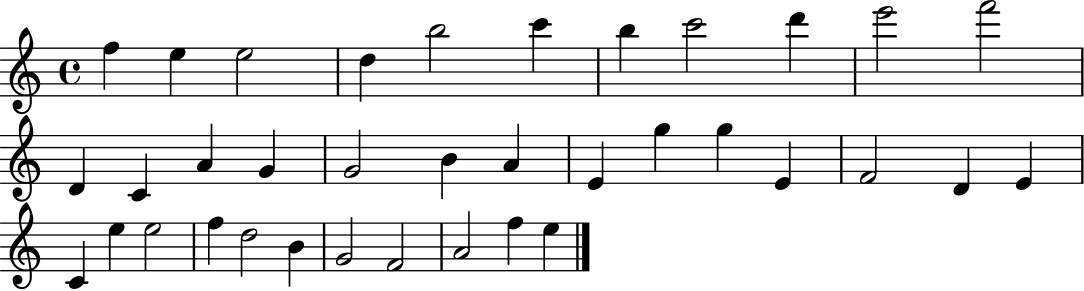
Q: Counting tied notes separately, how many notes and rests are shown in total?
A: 36